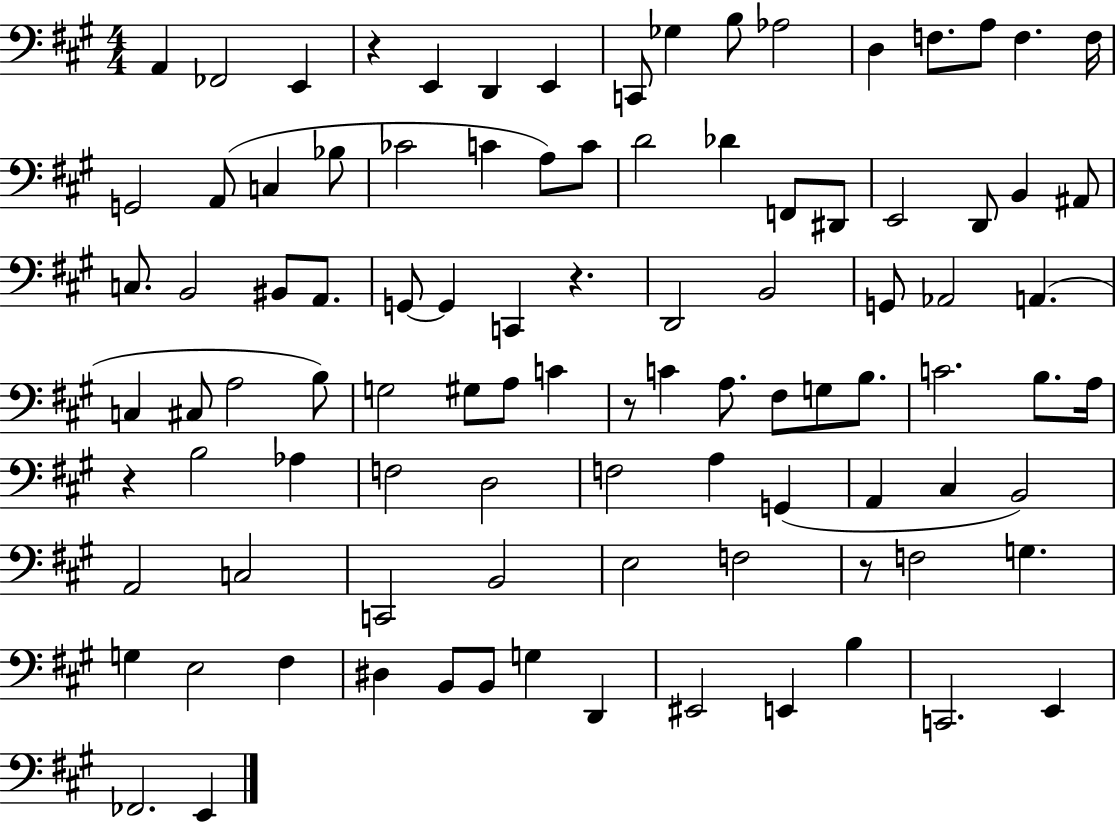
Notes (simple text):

A2/q Fb2/h E2/q R/q E2/q D2/q E2/q C2/e Gb3/q B3/e Ab3/h D3/q F3/e. A3/e F3/q. F3/s G2/h A2/e C3/q Bb3/e Cb4/h C4/q A3/e C4/e D4/h Db4/q F2/e D#2/e E2/h D2/e B2/q A#2/e C3/e. B2/h B#2/e A2/e. G2/e G2/q C2/q R/q. D2/h B2/h G2/e Ab2/h A2/q. C3/q C#3/e A3/h B3/e G3/h G#3/e A3/e C4/q R/e C4/q A3/e. F#3/e G3/e B3/e. C4/h. B3/e. A3/s R/q B3/h Ab3/q F3/h D3/h F3/h A3/q G2/q A2/q C#3/q B2/h A2/h C3/h C2/h B2/h E3/h F3/h R/e F3/h G3/q. G3/q E3/h F#3/q D#3/q B2/e B2/e G3/q D2/q E#2/h E2/q B3/q C2/h. E2/q Fb2/h. E2/q